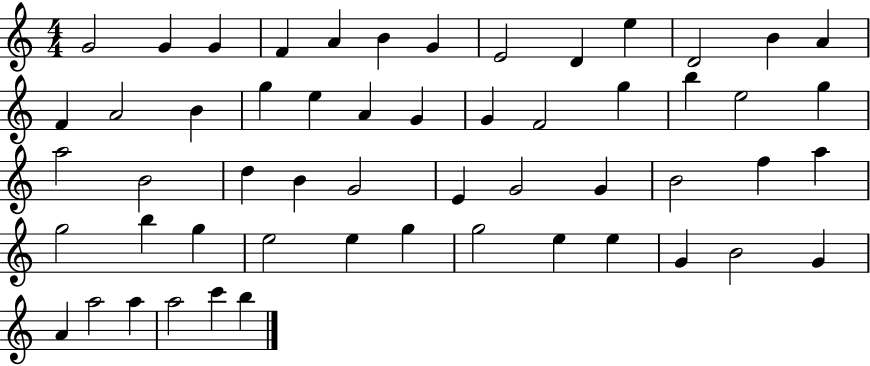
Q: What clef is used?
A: treble